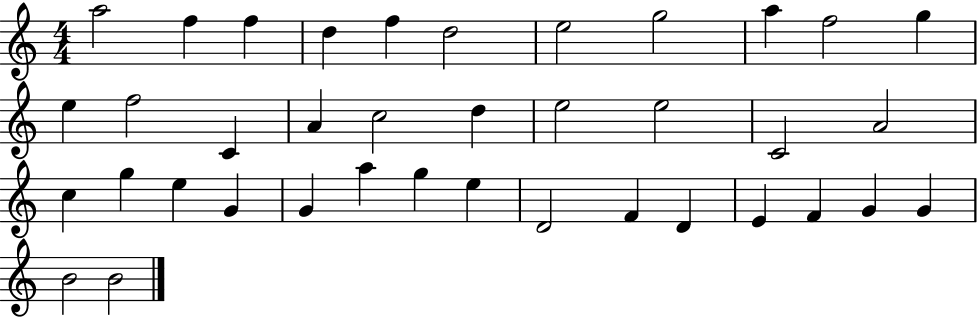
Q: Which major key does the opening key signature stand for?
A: C major